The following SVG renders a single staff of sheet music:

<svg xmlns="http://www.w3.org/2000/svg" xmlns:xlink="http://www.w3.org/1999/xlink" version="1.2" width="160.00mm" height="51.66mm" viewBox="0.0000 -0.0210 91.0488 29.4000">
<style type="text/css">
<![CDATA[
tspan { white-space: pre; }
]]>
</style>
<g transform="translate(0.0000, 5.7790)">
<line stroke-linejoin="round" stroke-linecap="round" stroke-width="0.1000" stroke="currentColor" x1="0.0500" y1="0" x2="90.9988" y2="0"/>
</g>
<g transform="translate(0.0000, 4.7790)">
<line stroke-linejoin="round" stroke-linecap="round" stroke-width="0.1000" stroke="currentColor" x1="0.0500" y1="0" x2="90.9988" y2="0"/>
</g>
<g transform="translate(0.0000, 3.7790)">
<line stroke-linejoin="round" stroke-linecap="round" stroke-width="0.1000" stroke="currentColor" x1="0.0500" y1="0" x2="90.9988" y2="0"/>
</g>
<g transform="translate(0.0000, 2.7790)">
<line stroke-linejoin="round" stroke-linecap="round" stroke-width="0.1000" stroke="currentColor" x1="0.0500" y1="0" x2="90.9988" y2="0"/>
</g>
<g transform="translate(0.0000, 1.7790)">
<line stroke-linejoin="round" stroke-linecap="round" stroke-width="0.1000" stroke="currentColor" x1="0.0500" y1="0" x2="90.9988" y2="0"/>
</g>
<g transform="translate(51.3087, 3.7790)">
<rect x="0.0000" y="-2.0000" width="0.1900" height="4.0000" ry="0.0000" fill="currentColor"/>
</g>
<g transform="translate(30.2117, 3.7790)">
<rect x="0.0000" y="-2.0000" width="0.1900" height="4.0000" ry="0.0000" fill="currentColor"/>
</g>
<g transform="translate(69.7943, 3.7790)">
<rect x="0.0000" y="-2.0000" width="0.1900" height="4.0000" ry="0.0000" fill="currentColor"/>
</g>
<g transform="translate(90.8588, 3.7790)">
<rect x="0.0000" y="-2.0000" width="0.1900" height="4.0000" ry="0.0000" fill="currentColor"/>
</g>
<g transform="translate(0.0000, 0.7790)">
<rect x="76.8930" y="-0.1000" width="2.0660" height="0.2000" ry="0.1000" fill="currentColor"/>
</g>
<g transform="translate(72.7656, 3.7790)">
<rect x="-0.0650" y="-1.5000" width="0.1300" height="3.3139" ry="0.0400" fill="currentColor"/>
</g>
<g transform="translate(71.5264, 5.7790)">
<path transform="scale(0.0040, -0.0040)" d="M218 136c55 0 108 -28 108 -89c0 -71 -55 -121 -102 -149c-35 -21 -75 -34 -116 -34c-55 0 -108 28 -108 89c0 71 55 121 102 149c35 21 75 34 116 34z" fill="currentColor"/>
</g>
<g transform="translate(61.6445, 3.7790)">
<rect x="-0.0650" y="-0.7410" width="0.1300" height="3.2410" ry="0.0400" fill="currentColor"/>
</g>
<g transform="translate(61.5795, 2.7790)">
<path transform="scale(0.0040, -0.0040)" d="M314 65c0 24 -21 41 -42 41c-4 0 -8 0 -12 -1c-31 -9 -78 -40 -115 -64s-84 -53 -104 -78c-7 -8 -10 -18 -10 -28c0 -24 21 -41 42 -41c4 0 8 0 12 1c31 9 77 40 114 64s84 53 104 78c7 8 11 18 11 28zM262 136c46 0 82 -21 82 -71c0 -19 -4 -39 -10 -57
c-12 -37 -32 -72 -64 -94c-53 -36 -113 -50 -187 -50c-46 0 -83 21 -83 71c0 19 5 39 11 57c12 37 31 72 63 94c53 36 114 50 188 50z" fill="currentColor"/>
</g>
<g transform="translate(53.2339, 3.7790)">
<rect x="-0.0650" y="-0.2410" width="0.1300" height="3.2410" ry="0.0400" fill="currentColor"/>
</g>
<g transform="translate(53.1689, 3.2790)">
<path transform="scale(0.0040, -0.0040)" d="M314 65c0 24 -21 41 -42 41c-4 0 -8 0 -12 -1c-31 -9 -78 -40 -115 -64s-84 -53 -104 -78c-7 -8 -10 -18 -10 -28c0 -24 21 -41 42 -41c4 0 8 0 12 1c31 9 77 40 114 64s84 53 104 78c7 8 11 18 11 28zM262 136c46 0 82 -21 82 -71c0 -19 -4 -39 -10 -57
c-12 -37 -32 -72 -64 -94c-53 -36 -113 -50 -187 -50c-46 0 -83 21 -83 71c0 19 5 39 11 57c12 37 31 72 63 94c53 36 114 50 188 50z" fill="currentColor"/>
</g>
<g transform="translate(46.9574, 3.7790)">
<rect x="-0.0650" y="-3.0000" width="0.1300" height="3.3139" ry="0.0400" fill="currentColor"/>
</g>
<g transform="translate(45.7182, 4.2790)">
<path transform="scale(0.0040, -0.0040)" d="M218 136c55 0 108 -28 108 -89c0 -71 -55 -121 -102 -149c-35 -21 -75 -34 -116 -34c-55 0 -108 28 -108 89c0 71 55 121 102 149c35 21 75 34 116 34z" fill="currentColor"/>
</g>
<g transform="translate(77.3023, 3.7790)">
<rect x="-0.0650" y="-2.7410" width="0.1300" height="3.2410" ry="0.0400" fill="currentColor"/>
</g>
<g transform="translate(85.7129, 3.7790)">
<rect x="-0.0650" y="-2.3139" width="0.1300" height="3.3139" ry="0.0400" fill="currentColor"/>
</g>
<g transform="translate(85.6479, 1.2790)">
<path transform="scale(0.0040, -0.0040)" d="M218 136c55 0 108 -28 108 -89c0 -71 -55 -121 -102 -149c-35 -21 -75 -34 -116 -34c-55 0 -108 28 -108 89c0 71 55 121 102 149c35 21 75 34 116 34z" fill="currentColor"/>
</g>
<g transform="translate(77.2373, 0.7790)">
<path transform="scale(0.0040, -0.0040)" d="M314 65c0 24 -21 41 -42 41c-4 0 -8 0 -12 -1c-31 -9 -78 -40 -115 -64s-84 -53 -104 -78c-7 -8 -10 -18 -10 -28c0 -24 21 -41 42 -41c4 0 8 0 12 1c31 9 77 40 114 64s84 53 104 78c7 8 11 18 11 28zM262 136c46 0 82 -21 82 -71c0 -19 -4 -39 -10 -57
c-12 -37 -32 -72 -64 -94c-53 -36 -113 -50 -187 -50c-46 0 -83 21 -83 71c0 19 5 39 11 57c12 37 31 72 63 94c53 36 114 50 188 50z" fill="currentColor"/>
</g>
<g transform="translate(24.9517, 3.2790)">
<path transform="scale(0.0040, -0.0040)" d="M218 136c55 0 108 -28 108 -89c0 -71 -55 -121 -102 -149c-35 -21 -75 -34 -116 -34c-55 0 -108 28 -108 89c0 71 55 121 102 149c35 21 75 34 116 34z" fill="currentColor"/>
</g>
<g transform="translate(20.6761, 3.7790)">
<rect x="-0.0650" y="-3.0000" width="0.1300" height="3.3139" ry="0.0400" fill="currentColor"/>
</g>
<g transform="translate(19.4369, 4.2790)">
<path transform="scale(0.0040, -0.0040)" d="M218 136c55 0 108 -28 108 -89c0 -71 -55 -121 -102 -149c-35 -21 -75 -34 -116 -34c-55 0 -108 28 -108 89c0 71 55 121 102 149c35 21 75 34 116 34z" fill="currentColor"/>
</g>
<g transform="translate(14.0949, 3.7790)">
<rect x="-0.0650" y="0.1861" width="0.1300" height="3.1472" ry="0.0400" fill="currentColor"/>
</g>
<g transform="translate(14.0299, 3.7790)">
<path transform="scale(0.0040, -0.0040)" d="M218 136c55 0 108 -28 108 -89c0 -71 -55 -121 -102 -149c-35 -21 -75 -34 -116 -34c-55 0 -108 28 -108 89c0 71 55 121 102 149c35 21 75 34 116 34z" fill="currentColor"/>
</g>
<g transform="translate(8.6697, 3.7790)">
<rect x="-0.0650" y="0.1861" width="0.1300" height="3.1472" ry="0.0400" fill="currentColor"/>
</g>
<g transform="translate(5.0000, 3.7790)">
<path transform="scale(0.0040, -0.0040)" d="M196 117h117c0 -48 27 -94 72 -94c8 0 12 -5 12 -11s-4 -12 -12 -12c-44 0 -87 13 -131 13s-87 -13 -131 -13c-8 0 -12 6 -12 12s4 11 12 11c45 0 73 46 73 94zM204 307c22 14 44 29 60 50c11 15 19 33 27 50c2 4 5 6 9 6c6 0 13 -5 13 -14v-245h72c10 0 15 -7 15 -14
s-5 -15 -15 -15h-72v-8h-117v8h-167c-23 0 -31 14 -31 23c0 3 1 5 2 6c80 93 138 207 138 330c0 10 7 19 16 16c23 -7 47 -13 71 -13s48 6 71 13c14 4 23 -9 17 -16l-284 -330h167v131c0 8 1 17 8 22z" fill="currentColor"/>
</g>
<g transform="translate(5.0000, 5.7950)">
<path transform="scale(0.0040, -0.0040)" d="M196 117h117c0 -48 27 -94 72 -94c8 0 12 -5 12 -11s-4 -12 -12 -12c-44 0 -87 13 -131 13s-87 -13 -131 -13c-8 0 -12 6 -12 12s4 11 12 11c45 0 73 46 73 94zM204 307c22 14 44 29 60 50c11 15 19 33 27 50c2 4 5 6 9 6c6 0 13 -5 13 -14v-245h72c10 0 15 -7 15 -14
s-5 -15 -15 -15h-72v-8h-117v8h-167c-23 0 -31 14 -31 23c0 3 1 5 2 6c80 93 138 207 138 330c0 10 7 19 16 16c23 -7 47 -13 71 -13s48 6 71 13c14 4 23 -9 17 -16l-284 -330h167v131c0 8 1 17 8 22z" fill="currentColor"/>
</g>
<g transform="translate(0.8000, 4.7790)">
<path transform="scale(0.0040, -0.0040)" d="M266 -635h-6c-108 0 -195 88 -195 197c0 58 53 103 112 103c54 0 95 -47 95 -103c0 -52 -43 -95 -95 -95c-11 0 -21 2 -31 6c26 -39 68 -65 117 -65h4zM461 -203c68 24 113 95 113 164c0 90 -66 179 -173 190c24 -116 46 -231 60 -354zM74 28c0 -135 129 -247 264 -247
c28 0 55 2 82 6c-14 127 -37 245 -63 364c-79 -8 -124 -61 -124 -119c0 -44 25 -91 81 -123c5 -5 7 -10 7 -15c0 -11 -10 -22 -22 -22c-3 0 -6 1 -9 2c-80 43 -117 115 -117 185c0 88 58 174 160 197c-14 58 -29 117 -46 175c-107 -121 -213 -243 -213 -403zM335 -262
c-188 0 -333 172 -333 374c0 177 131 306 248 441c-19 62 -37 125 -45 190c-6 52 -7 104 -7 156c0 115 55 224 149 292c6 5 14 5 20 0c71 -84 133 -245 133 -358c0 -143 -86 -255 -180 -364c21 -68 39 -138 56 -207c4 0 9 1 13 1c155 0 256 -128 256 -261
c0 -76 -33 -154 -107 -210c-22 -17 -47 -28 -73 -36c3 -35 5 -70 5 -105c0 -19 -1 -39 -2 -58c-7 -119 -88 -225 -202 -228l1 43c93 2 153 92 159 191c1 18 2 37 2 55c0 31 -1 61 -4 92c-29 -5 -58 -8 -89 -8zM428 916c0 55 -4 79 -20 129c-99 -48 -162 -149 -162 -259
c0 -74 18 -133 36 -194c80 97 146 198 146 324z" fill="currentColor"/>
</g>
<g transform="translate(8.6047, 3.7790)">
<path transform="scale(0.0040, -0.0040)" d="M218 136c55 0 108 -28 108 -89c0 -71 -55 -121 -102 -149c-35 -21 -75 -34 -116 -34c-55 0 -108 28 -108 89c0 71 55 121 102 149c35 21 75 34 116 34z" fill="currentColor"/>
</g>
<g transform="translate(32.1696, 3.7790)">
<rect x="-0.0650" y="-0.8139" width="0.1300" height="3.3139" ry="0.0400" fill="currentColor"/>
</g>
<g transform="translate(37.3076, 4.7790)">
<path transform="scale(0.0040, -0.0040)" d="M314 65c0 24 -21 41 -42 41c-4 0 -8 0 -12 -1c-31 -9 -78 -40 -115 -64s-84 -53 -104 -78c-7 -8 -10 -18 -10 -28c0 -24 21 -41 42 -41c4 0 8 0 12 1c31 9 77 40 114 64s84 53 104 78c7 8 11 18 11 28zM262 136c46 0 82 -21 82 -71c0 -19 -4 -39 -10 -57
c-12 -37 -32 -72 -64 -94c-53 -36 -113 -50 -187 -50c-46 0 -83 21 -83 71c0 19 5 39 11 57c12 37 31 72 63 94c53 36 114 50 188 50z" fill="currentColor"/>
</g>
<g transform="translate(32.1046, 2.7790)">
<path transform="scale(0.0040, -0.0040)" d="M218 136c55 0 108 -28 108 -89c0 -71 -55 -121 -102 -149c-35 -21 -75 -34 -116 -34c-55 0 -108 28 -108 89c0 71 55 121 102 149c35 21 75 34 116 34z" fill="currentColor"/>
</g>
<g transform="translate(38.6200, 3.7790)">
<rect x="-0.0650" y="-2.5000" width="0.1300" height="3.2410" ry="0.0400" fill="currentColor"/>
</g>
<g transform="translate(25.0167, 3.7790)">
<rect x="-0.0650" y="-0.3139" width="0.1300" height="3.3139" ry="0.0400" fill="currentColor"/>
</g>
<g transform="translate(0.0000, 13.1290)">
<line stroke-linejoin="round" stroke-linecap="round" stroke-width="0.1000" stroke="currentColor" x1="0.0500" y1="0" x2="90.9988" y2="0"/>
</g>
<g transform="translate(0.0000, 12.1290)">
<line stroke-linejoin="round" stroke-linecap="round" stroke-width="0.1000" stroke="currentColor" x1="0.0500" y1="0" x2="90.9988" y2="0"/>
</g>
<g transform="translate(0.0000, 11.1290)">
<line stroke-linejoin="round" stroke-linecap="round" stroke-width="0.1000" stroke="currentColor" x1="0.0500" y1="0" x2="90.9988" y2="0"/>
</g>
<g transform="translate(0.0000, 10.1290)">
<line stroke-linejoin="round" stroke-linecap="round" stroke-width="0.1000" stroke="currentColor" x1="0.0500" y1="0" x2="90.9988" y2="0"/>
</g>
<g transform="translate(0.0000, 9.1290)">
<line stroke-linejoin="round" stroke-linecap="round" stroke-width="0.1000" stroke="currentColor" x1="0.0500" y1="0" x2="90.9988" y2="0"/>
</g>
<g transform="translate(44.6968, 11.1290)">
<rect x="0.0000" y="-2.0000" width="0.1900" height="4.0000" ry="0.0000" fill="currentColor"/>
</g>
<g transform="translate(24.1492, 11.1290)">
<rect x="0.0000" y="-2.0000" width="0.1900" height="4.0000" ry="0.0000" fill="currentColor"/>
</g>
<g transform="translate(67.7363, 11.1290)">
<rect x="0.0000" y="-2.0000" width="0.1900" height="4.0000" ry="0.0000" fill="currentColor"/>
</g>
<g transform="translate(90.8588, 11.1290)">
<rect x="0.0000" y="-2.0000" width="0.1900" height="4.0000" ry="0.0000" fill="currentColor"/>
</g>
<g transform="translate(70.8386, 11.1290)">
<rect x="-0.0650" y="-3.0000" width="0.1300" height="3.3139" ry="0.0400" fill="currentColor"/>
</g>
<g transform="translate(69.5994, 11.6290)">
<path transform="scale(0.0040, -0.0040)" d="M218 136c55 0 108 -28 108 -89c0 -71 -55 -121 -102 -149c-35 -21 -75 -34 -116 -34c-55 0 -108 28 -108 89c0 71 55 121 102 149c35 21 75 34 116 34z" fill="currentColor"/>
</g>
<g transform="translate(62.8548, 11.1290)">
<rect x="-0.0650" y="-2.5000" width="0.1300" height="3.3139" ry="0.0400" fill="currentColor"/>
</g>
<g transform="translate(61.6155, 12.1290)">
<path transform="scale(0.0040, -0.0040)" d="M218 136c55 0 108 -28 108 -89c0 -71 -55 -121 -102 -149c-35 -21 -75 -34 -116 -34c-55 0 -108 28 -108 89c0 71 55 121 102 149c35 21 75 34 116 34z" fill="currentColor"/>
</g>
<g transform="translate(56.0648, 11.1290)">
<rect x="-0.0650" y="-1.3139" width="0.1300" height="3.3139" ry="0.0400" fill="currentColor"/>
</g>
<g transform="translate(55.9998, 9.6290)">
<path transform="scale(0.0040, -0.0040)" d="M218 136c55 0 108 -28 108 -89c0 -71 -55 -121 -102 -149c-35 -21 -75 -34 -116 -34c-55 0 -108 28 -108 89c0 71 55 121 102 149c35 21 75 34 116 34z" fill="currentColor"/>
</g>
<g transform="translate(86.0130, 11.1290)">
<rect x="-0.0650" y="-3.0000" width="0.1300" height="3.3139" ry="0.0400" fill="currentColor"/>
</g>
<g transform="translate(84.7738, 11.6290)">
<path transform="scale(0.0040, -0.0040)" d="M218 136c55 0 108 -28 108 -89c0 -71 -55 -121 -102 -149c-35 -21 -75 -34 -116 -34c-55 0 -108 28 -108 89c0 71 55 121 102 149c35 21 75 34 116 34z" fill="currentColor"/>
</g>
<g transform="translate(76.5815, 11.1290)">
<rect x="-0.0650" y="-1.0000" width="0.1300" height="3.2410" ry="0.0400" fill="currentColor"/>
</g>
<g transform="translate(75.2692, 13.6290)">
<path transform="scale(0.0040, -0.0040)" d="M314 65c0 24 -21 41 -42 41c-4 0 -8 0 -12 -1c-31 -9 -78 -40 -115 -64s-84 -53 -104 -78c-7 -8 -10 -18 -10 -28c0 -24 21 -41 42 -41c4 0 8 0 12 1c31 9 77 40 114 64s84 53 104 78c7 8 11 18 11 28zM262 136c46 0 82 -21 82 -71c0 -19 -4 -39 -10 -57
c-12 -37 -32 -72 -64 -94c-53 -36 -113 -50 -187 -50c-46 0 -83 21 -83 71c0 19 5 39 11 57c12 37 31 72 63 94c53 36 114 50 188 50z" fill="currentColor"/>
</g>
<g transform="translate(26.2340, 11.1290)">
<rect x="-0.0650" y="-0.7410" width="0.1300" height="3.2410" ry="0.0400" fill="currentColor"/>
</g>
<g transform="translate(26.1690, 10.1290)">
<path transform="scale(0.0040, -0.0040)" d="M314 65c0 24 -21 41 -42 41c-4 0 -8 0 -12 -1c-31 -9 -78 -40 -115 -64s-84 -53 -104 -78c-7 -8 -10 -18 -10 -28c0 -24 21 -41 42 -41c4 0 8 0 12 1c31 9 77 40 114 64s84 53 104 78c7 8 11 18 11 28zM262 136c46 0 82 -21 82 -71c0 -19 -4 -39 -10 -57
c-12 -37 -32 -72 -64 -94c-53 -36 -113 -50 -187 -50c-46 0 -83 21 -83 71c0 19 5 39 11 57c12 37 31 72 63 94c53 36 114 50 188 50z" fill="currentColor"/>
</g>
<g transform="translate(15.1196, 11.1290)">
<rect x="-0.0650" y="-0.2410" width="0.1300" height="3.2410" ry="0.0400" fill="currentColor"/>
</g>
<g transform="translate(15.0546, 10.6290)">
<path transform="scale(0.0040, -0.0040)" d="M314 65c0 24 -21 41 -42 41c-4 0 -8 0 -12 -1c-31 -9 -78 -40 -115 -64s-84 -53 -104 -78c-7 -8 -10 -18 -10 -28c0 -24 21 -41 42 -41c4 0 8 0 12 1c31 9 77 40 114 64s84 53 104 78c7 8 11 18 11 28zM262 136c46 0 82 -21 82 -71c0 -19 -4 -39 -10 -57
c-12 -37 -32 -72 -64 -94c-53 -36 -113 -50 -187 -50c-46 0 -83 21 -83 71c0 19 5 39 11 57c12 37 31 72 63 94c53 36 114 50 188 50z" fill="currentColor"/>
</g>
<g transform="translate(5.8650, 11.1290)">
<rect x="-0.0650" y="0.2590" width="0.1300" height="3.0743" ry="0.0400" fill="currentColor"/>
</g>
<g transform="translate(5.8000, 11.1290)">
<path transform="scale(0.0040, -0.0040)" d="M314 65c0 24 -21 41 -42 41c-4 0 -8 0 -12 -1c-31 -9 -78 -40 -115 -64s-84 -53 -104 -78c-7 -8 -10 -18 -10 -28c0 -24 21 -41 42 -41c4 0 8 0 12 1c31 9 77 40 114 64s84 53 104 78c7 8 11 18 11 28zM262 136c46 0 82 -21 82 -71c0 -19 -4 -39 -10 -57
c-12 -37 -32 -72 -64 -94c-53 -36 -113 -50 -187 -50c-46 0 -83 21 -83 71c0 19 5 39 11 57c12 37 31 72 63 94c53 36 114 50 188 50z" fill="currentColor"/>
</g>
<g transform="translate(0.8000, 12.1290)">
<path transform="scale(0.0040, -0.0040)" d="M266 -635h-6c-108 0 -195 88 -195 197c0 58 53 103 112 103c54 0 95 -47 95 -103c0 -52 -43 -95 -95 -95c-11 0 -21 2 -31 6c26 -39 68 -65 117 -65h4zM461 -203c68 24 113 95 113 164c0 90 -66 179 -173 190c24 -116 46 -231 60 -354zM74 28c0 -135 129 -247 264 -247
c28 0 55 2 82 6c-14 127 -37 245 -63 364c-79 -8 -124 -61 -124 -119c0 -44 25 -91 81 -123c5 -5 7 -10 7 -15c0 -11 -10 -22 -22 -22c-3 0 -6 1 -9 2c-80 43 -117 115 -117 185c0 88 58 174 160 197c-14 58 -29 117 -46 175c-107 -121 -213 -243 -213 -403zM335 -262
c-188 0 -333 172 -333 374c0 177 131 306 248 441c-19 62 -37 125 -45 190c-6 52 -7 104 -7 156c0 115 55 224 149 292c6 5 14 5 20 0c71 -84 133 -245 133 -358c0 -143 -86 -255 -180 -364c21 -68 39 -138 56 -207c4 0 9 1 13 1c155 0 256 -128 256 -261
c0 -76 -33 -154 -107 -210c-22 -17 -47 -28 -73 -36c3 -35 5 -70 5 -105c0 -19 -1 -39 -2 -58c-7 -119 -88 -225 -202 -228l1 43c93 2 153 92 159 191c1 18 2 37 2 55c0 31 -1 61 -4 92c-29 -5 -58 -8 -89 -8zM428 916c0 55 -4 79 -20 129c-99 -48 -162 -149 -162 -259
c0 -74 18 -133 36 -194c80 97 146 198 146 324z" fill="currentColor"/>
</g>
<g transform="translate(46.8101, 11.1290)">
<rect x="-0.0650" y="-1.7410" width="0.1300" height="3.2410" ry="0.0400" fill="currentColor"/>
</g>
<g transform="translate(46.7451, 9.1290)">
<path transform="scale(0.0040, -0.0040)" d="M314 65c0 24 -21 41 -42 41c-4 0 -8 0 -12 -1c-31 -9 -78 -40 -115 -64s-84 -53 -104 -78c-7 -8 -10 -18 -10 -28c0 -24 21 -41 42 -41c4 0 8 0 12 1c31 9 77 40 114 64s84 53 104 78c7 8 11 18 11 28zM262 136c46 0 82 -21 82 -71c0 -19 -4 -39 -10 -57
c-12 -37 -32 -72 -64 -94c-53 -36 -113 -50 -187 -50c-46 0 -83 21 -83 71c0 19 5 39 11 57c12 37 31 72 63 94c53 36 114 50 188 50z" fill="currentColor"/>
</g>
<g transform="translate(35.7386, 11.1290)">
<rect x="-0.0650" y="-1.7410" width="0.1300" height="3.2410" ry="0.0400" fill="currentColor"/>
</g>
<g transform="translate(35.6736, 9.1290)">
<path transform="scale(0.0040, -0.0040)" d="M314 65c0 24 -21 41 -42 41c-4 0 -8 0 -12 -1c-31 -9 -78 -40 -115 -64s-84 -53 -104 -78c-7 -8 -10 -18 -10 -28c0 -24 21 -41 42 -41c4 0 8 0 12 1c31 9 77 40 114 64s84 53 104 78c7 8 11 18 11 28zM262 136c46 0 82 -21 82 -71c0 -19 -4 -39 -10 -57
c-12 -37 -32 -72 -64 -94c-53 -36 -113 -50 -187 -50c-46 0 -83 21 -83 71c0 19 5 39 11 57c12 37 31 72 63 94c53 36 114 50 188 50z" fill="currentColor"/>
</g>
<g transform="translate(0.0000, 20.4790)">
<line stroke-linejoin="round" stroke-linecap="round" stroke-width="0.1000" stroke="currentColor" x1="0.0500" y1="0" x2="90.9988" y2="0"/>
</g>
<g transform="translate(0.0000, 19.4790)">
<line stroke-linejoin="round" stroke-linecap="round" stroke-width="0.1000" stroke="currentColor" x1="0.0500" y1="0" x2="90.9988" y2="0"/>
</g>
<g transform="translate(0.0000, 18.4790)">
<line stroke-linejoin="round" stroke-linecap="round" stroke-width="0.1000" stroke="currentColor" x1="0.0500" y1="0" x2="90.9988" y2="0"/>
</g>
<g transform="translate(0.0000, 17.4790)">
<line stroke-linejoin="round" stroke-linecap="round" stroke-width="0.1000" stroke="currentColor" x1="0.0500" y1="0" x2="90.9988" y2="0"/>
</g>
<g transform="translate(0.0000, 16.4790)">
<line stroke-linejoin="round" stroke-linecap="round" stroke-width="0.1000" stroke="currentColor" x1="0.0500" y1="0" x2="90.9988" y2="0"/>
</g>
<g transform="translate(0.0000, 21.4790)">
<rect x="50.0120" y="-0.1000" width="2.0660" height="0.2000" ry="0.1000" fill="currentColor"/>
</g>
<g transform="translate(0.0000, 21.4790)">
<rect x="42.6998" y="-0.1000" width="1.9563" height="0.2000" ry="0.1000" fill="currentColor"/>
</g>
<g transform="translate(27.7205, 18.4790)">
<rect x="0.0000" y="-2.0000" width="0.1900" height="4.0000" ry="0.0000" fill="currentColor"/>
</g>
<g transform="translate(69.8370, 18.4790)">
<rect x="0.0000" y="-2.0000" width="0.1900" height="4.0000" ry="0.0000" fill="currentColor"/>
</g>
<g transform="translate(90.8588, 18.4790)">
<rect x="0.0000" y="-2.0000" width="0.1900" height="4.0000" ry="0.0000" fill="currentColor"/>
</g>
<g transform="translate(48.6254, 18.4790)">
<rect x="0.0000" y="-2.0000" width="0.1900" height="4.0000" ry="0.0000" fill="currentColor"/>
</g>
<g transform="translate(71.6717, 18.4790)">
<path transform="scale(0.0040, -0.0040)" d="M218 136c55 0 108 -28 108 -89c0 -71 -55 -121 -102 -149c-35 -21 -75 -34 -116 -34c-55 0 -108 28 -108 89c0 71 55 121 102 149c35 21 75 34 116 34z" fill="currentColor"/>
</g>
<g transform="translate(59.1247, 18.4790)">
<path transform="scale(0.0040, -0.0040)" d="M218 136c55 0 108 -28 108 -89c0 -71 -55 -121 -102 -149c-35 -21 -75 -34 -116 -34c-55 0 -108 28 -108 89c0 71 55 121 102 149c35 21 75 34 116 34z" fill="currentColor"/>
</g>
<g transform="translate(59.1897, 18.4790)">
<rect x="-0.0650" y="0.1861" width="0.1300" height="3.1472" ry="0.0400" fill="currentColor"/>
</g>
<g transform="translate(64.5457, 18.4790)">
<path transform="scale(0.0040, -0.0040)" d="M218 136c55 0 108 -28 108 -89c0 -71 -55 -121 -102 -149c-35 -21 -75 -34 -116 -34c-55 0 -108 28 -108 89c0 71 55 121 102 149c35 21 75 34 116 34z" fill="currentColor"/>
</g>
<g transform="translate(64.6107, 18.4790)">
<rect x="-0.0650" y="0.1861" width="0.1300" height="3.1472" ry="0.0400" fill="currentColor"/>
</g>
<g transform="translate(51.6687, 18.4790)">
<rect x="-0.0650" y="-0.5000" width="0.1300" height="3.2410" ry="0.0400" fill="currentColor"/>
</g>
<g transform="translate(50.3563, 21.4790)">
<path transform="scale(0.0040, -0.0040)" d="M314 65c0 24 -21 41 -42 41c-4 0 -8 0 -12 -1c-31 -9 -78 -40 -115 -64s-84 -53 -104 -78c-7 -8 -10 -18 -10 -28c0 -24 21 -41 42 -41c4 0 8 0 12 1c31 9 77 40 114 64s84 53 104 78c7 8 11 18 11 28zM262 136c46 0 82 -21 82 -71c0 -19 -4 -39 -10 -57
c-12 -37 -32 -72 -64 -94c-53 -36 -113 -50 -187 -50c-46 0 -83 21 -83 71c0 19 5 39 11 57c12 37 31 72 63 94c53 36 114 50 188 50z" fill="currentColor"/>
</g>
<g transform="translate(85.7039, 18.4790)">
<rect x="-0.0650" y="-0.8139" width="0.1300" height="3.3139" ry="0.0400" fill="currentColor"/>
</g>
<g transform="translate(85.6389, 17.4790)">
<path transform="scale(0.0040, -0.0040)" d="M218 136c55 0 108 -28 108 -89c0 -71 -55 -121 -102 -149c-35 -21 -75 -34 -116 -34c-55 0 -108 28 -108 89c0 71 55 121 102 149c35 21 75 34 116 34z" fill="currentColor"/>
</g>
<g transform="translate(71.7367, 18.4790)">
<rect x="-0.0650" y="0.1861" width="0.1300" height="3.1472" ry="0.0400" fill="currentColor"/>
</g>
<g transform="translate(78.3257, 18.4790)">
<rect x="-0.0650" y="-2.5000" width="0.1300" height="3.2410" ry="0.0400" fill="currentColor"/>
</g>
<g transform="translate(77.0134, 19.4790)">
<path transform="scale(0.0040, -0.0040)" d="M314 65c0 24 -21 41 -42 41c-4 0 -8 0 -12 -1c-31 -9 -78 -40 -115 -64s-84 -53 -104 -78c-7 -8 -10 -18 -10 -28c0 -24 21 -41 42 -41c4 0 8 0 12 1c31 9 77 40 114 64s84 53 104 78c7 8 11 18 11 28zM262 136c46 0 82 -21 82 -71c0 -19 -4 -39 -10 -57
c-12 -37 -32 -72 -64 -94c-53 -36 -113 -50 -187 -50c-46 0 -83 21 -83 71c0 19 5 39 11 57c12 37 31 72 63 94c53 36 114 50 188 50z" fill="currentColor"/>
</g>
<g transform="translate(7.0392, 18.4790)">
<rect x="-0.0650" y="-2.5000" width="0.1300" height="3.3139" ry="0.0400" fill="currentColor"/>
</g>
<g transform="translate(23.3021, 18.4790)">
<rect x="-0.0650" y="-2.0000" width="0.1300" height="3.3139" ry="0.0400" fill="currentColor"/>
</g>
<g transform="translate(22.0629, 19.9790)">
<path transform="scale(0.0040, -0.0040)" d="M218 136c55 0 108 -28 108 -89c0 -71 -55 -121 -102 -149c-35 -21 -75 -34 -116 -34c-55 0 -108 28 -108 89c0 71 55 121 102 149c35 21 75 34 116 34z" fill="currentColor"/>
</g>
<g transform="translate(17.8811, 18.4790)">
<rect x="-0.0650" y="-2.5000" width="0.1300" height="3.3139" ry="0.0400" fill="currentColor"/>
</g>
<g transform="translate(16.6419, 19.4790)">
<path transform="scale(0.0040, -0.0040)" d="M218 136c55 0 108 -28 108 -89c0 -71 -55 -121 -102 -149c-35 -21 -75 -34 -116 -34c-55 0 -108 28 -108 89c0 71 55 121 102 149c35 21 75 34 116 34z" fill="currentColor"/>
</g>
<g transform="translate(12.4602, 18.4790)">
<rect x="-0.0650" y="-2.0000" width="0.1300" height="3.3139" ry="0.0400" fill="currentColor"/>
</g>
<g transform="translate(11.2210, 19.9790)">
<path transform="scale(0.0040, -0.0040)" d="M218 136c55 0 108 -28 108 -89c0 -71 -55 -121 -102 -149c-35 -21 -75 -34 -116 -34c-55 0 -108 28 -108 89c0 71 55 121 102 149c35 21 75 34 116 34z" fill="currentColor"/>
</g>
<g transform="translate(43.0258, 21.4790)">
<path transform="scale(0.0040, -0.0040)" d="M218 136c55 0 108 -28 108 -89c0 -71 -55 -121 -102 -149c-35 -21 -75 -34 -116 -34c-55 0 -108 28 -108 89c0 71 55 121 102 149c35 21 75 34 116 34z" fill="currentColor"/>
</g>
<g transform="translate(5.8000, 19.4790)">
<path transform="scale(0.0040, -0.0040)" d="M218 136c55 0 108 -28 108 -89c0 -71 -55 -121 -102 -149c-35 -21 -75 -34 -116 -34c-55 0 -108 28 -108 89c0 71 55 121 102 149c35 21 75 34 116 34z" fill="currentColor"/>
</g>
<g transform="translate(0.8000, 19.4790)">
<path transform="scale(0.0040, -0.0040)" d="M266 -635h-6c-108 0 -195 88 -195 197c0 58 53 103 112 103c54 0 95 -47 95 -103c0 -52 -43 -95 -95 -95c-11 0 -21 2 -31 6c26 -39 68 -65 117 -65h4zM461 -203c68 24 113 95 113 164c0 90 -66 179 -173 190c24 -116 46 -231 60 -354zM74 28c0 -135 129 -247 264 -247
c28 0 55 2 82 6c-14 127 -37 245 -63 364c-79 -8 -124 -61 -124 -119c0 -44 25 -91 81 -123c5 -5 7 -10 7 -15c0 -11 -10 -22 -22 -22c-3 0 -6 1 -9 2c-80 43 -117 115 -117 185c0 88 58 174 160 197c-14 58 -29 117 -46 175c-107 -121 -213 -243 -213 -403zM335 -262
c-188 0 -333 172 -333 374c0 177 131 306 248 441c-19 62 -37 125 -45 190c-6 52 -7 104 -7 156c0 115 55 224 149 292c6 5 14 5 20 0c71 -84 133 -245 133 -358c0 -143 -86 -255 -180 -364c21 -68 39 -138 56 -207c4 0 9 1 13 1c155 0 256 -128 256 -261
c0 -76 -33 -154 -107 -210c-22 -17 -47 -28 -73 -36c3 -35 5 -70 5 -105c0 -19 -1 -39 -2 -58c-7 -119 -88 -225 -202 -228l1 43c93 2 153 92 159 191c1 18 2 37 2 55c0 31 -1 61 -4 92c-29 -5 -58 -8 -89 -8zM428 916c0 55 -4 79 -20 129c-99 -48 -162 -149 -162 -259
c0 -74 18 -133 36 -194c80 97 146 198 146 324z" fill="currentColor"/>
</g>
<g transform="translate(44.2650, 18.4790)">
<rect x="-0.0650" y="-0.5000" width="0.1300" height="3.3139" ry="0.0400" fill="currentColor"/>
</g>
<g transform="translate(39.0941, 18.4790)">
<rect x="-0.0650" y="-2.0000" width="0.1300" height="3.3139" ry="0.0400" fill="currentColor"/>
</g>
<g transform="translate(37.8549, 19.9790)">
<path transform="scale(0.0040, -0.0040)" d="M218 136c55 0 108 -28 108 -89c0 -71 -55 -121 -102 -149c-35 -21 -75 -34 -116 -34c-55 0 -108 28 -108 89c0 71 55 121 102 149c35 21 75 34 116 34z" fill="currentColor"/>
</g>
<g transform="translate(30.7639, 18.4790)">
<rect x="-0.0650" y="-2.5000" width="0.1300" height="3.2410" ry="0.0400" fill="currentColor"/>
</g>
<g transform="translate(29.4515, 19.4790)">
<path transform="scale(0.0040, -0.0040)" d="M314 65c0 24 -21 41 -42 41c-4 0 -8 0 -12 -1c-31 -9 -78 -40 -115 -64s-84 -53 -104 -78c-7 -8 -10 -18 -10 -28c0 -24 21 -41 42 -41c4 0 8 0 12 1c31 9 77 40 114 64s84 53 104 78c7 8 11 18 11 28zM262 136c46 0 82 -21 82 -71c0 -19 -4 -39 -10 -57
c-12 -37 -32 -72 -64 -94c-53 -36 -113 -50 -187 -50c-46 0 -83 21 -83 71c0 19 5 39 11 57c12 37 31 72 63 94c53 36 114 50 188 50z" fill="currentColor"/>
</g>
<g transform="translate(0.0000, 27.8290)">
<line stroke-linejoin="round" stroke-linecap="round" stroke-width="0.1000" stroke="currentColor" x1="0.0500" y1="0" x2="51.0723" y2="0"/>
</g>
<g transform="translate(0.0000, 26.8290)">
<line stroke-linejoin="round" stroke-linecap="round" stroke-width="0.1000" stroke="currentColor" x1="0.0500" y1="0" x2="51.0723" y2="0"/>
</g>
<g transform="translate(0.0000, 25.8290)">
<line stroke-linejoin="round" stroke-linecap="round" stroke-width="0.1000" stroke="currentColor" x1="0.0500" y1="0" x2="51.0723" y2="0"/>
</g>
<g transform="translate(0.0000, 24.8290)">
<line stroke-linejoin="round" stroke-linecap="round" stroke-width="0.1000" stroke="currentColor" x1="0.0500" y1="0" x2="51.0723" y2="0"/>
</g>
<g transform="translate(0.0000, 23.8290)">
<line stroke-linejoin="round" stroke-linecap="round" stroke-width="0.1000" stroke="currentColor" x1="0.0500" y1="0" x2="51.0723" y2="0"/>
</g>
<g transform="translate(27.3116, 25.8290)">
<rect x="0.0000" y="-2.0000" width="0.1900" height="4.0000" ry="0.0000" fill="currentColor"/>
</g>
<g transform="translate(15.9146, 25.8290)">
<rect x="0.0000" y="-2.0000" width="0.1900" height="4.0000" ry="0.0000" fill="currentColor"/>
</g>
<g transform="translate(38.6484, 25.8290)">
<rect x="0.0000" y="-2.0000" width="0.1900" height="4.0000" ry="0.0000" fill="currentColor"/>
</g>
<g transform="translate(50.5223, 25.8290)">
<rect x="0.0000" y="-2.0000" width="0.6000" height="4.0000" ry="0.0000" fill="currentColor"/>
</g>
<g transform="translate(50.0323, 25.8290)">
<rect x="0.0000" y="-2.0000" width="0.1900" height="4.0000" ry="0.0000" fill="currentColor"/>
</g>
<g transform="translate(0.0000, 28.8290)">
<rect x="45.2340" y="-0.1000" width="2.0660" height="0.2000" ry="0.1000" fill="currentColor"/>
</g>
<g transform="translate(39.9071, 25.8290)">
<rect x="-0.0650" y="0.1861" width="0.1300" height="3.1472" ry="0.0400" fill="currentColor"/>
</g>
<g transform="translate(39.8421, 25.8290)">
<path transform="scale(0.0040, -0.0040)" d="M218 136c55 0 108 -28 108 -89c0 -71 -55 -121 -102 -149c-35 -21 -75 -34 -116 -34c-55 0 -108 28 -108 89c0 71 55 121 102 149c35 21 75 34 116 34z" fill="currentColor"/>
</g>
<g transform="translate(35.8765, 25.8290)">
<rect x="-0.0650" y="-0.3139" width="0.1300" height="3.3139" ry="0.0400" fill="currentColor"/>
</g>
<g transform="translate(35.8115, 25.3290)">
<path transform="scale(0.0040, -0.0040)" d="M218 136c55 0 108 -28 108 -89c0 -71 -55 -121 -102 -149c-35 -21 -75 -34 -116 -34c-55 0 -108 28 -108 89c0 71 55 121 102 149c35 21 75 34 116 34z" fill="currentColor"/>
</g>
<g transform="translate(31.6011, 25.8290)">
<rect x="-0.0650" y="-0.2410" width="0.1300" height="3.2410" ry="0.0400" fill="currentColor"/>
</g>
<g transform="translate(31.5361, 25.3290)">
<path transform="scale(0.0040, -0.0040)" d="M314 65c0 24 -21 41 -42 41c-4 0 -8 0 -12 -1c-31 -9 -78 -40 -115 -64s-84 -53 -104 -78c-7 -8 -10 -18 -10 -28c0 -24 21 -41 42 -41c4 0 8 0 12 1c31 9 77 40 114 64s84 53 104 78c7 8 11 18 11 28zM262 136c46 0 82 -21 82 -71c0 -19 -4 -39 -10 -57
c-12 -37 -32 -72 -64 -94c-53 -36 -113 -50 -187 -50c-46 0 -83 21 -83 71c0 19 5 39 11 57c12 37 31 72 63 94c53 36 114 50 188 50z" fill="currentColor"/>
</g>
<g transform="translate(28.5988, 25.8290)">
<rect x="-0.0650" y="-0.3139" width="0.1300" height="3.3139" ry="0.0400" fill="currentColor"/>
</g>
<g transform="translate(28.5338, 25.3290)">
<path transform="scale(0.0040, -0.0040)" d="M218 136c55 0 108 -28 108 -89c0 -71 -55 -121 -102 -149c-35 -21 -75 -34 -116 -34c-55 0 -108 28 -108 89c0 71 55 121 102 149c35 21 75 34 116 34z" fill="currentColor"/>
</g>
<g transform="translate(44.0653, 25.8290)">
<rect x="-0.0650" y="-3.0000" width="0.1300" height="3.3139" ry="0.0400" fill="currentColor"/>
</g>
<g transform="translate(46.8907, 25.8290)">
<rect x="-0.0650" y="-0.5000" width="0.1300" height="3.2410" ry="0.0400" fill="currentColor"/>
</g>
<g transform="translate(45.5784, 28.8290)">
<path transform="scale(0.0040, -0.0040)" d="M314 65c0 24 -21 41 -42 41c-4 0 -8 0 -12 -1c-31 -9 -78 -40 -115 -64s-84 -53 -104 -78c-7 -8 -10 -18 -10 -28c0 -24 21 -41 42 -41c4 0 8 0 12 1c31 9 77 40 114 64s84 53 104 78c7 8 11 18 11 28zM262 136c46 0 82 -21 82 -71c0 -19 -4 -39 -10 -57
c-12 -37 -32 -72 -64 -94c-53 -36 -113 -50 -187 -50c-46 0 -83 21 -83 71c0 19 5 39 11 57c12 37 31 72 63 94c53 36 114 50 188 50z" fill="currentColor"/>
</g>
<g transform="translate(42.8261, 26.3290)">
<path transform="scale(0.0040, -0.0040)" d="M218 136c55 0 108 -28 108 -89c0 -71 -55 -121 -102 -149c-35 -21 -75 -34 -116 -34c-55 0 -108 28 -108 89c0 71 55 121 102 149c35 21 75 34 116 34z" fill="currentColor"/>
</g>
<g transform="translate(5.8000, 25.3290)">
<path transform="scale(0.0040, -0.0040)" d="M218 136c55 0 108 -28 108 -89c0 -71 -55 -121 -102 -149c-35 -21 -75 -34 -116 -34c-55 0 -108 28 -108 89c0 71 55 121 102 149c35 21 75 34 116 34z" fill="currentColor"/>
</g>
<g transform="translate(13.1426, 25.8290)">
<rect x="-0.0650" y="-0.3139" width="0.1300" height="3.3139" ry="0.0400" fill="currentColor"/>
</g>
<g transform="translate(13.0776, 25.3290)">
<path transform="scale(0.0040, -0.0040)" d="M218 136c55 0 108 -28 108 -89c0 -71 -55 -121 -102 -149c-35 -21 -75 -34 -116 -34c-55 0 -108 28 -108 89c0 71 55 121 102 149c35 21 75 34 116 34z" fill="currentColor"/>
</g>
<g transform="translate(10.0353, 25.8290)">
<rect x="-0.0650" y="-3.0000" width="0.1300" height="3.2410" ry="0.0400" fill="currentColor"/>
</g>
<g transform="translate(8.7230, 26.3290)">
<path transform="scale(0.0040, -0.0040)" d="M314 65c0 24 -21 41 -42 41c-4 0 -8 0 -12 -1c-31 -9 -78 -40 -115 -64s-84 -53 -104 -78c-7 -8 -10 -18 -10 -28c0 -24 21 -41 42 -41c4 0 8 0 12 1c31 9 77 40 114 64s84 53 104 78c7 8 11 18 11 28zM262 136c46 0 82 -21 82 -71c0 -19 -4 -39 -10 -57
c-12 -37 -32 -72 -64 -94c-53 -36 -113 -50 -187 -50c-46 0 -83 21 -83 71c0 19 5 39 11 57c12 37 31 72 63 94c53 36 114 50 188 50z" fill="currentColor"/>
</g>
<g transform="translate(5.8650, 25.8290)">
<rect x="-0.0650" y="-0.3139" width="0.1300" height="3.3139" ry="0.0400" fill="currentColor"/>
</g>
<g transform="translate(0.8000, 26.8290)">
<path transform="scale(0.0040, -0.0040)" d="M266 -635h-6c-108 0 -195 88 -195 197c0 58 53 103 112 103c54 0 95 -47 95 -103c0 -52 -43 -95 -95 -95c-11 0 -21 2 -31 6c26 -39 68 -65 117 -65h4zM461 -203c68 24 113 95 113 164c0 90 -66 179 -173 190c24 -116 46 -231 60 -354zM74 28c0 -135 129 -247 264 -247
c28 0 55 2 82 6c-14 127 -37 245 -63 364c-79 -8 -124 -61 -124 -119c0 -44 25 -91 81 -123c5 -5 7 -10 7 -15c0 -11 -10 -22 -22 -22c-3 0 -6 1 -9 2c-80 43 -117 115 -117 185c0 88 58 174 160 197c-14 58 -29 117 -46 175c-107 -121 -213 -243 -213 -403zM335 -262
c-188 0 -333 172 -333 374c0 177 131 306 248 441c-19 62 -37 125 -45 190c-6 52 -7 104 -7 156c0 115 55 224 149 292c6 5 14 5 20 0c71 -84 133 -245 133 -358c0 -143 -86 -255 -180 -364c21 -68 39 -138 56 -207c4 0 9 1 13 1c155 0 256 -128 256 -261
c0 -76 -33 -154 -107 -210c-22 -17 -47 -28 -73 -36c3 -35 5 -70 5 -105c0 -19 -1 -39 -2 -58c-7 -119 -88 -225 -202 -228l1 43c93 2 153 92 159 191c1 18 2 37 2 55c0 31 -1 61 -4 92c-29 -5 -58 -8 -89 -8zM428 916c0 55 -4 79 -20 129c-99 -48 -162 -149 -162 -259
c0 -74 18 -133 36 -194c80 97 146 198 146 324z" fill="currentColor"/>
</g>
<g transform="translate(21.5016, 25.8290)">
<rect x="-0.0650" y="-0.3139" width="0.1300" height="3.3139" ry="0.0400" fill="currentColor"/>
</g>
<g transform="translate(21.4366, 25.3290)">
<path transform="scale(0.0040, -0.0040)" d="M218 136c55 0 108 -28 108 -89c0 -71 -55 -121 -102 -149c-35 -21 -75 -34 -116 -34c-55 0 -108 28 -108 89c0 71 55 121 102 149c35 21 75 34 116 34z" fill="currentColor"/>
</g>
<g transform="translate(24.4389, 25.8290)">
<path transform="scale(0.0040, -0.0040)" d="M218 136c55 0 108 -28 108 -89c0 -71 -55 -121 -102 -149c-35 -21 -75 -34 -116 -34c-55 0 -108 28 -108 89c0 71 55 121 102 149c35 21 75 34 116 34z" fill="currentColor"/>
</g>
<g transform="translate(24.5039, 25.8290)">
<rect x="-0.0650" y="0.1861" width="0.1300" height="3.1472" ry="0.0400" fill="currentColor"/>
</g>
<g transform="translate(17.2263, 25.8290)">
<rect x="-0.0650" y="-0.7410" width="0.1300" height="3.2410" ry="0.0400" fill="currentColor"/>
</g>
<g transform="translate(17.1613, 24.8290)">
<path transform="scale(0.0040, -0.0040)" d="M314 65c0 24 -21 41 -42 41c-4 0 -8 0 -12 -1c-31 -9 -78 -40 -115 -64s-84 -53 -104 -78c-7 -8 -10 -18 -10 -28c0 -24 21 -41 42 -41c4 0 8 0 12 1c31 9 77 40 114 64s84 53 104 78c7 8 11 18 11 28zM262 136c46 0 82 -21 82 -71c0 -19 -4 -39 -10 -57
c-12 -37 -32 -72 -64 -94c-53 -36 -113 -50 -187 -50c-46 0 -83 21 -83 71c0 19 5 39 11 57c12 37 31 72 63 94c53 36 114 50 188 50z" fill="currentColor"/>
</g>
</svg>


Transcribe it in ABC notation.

X:1
T:
M:4/4
L:1/8
K:C
B2 B2 A2 c2 | d2 G4 A2 | c4 d4 | E2 a4 g2 |
B4 c4 | d4 f4 | f4 e2 G2 | A2 D4 A2 |
G2 F2 G2 F2 | G4 F2 C2 | C4 B2 B2 | B2 G4 d2 |
c2 A4 c2 | d4 c2 B2 | c2 c4 c2 | B2 A2 C4 |]